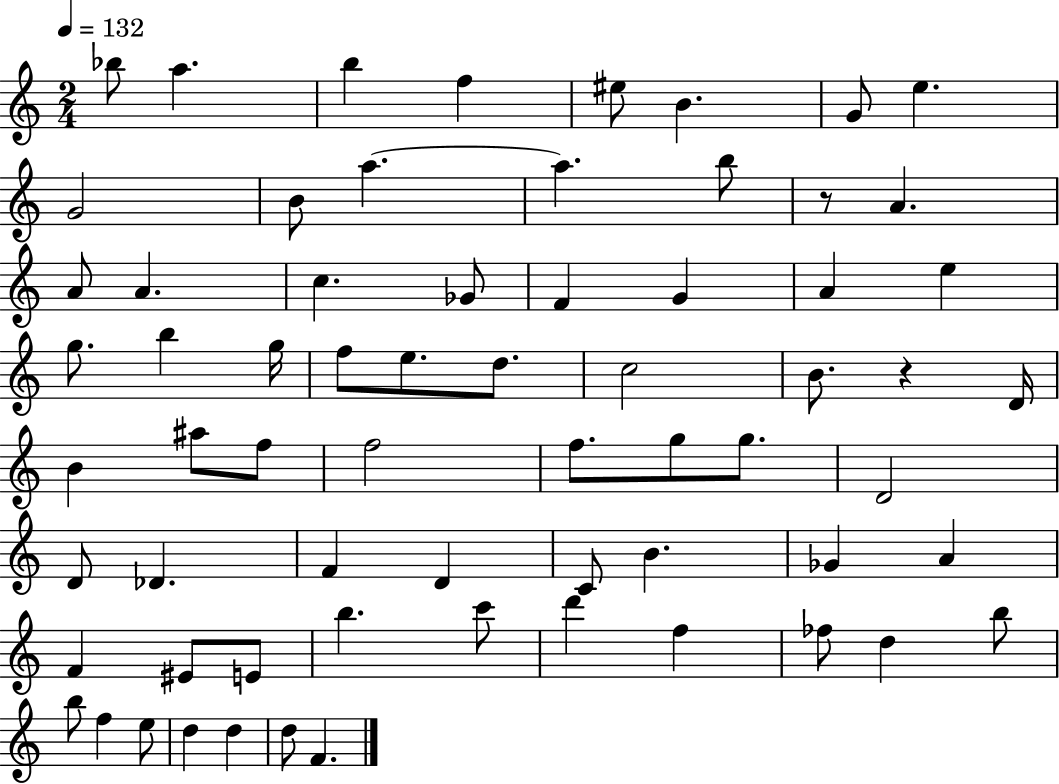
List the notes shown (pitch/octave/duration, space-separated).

Bb5/e A5/q. B5/q F5/q E#5/e B4/q. G4/e E5/q. G4/h B4/e A5/q. A5/q. B5/e R/e A4/q. A4/e A4/q. C5/q. Gb4/e F4/q G4/q A4/q E5/q G5/e. B5/q G5/s F5/e E5/e. D5/e. C5/h B4/e. R/q D4/s B4/q A#5/e F5/e F5/h F5/e. G5/e G5/e. D4/h D4/e Db4/q. F4/q D4/q C4/e B4/q. Gb4/q A4/q F4/q E#4/e E4/e B5/q. C6/e D6/q F5/q Fb5/e D5/q B5/e B5/e F5/q E5/e D5/q D5/q D5/e F4/q.